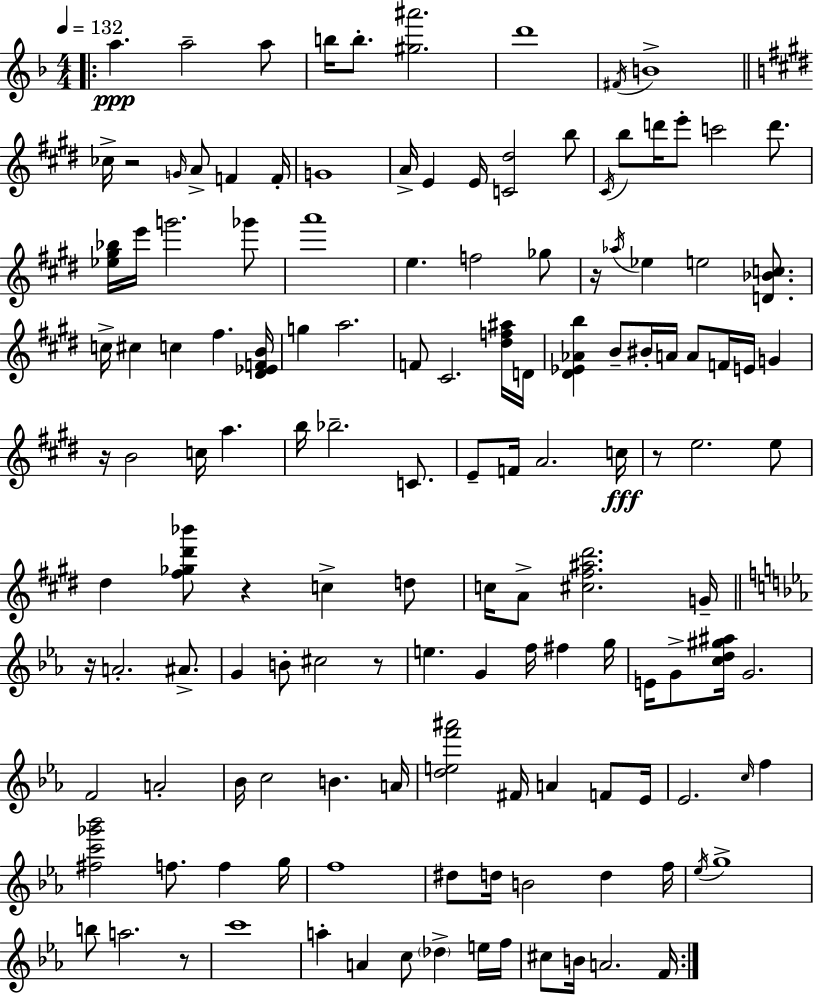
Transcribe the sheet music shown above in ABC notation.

X:1
T:
M:4/4
L:1/8
Q:1/4=132
K:Dm
|: !ppp!a3 !tenuto!a4 a | =b/2 .=b3/2 [^g^a']6 | d'8 | {/^F/2} !accent!=B8 ||
K:E
!accent!_c/2 z4 {=G/2} !accent!A =F2 .=F/2 | =G8 | !accent!A/2 E2 E/2 [=Cd]4 b | {/C/2} b =d'/2 .e' =c'4 =d'3/2 |
[_eg_b]/2 =e'/2 =g'6 _g' | a'8 | e3 =f4 _g | z/2 {/_a/2} _e2 =e4 [=D_B=c]3/2 |
!accent!=c/2 ^c2 =c2 f3 [D_E=FB]/2 | =g2 a6 | =F C6 [d=f^a]/2 =D/2 | [D_E_Ab]2 !tenuto!B .^B/2 =A/2 =A =F/2 =E/2 =G2 |
z/2 B4 =c/2 a3 | b/2 !tenuto!_b6 =C3/2 | !tenuto!E =F/2 A6 !fff!=c/2 | z e6 e |
d2 [f_gd'_b'] z2 !accent!=c2 =d | =c/2 !accent!A [^cf^ad']6 !tenuto!=G/2 ||
K:Eb
z/2 .=A6 !accent!^A3/2 | G2 .=B ^c4 z | =e3 G2 f/2 ^f2 g/2 | =E/2 !accent!G [cd^g^a]/2 =G6 |
F4 .=A4 | B/2 c4 =B3 =A/2 | [d=ef'^a']4 ^F/2 =A2 =F _E/2 | E6 {c/2} f2 |
[^fc'_g'b']4 =f3/2 =f2 =g/2 | f8 | ^d =d/2 =B4 =d2 f/2 | {/e/2} !accent!g8 |
=b =a6 z | c'8 | .=a2 =A2 c !accent!_d2 =e/2 f/2 | ^c =B/2 =A6 F/2 :|